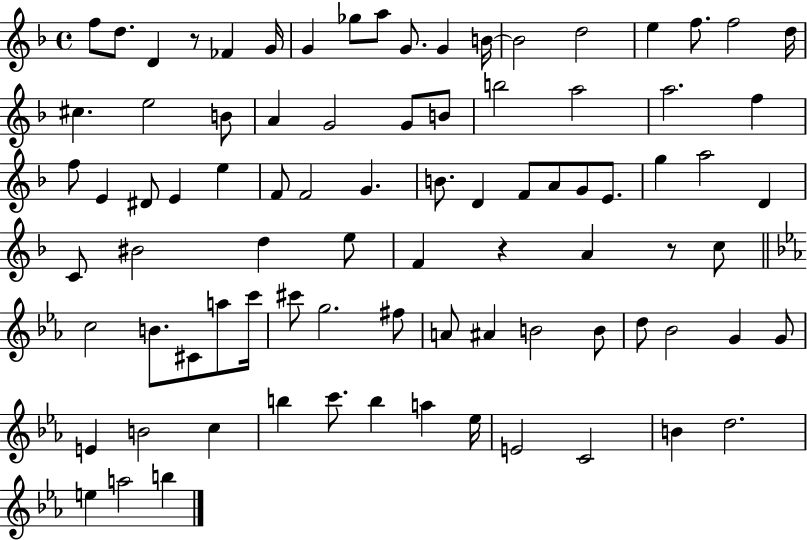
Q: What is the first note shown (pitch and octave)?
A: F5